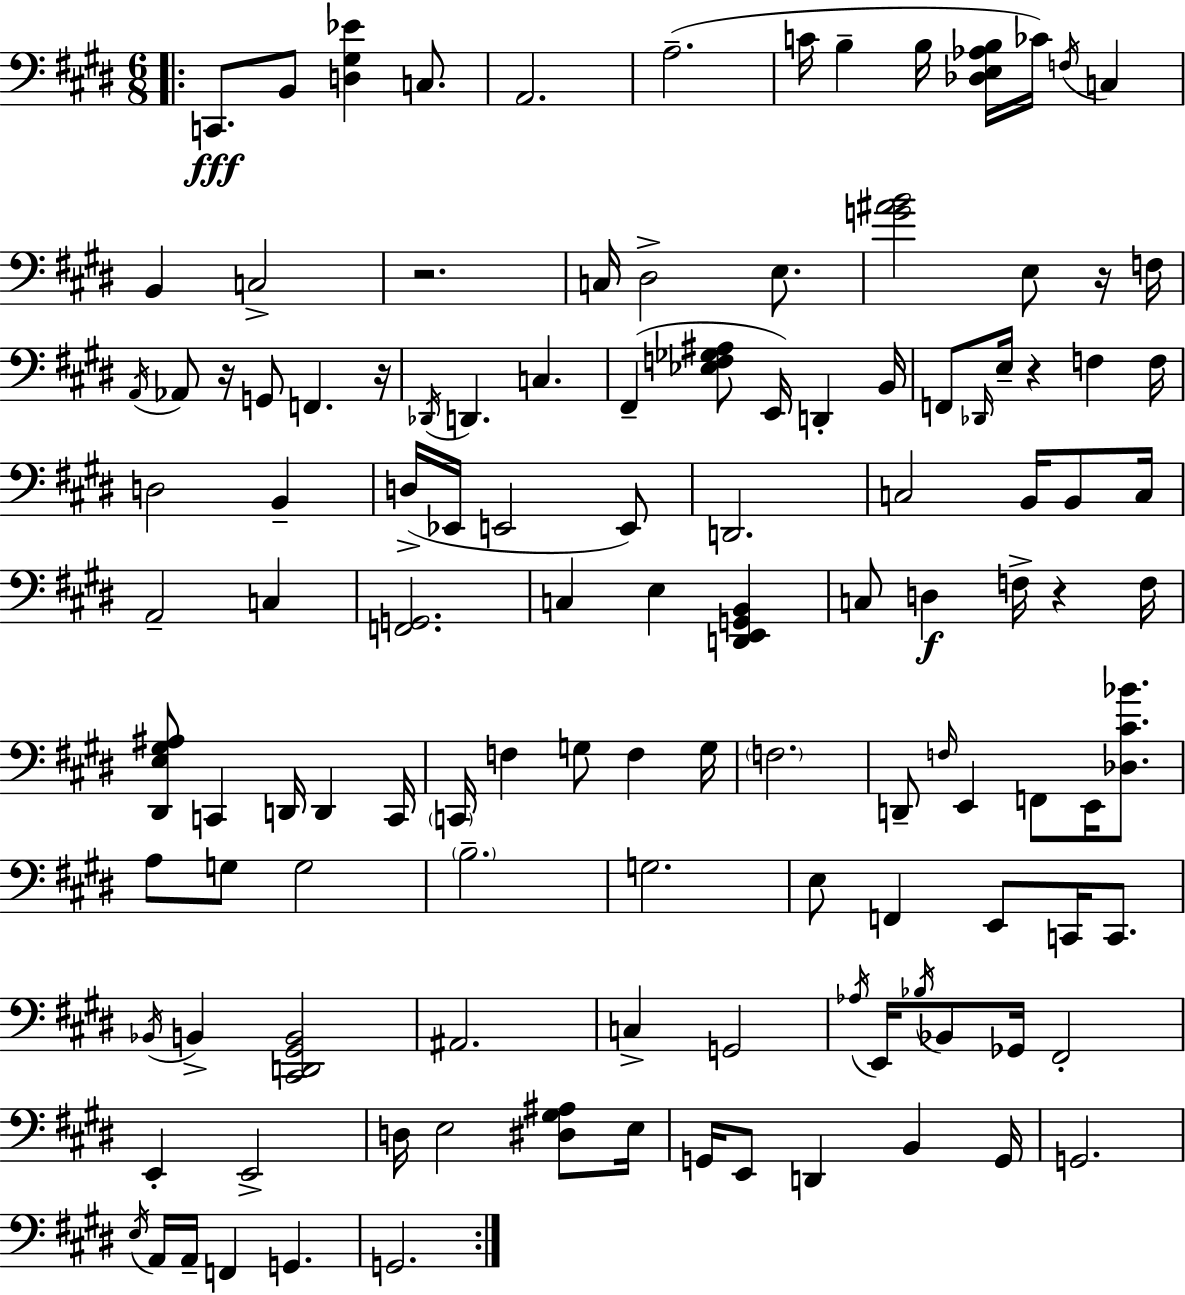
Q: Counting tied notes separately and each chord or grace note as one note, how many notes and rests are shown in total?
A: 122